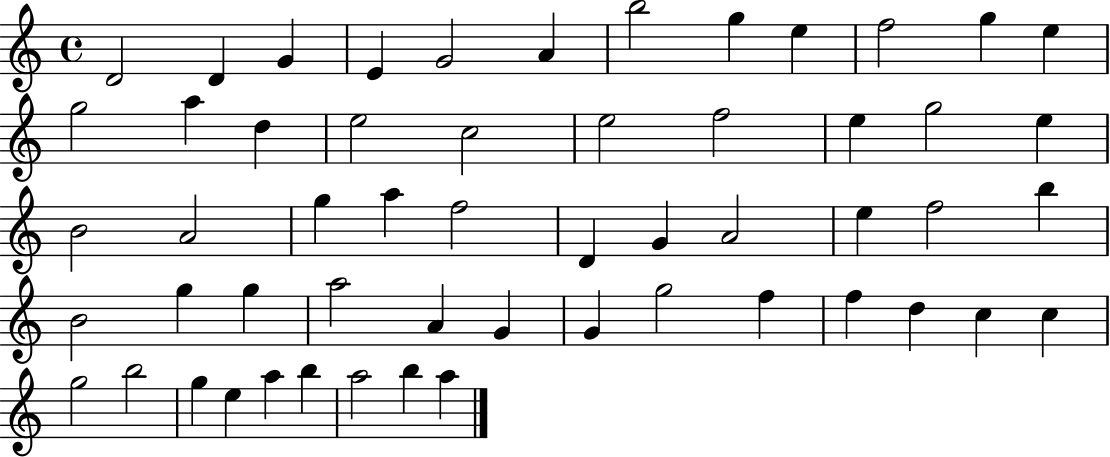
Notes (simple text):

D4/h D4/q G4/q E4/q G4/h A4/q B5/h G5/q E5/q F5/h G5/q E5/q G5/h A5/q D5/q E5/h C5/h E5/h F5/h E5/q G5/h E5/q B4/h A4/h G5/q A5/q F5/h D4/q G4/q A4/h E5/q F5/h B5/q B4/h G5/q G5/q A5/h A4/q G4/q G4/q G5/h F5/q F5/q D5/q C5/q C5/q G5/h B5/h G5/q E5/q A5/q B5/q A5/h B5/q A5/q